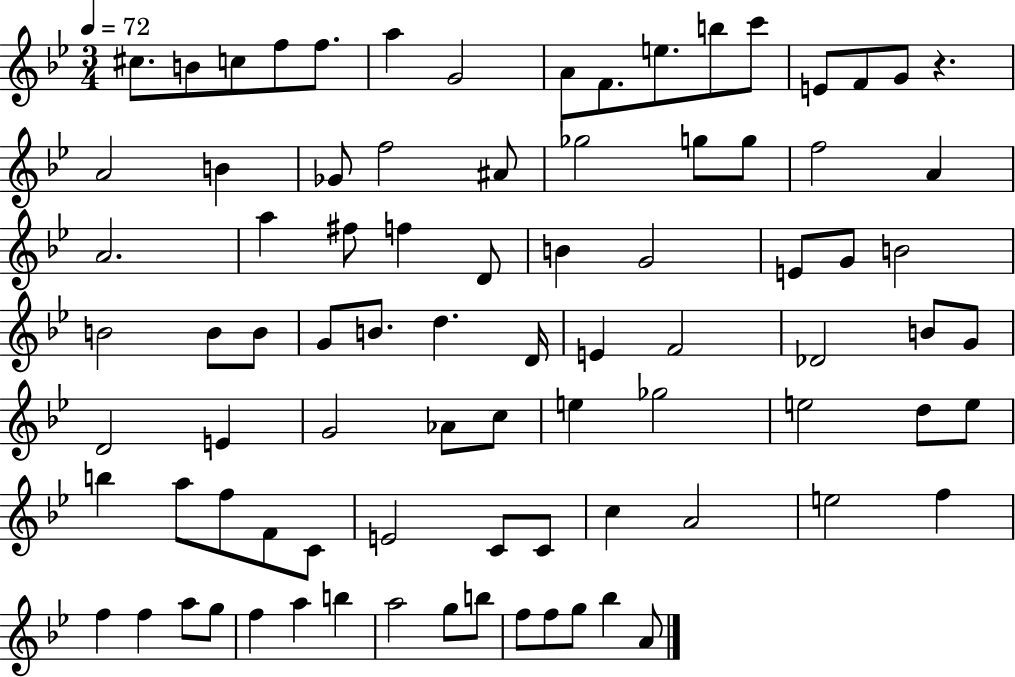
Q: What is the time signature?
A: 3/4